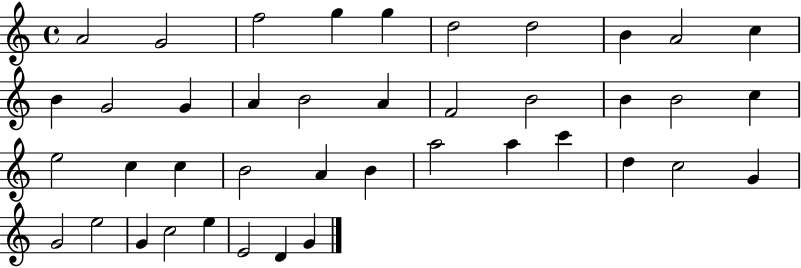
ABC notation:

X:1
T:
M:C
L:1/8
K:C
A4 G4 | f4 g2 g2 | d4 d4 | B2 A4 c2 |
B2 G4 G2 | A2 B4 A2 | F4 B4 | B2 B4 c2 |
e4 c2 c2 | B4 A2 B2 | a4 a2 c'2 | d2 c4 G2 |
G4 e4 | G2 c4 e2 | E4 D2 G2 |]